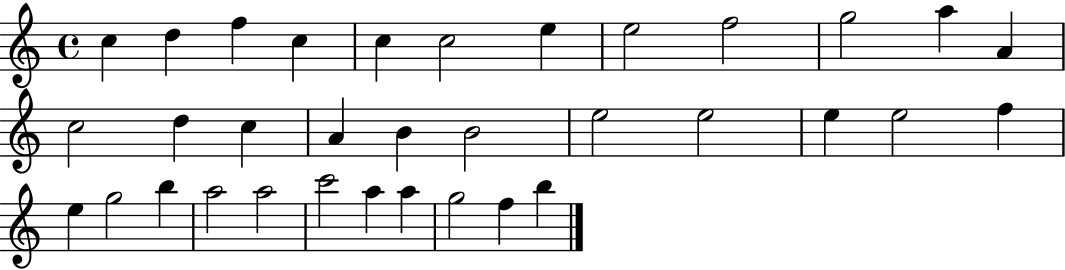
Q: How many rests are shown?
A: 0